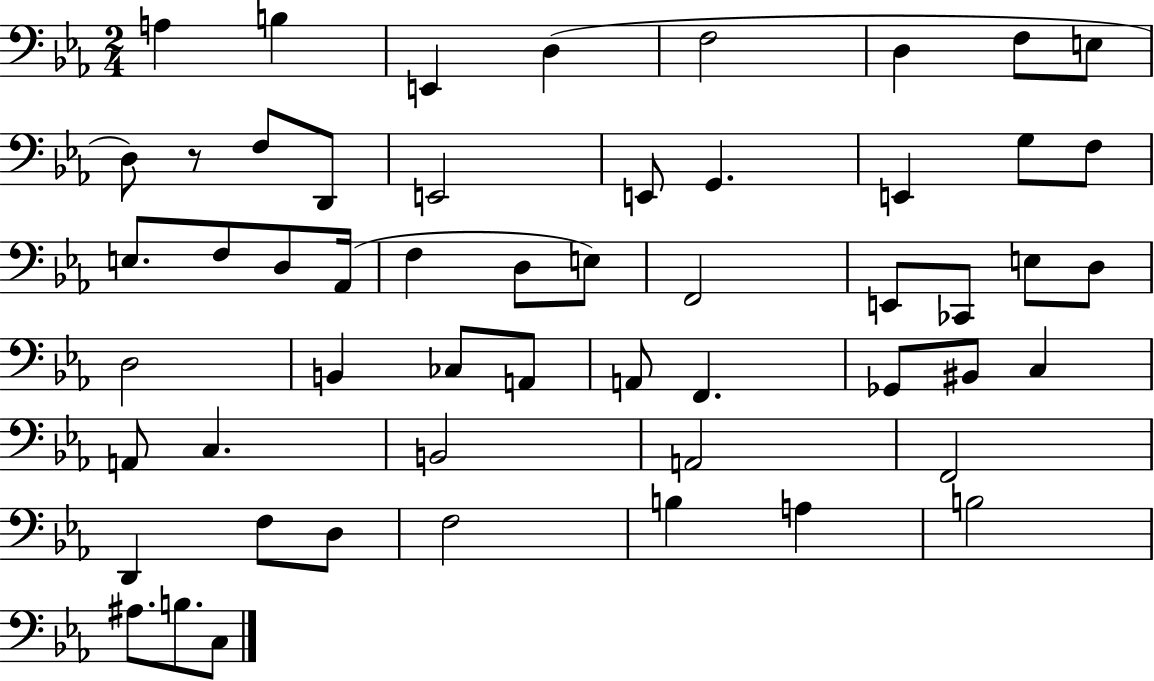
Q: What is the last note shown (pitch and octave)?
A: C3